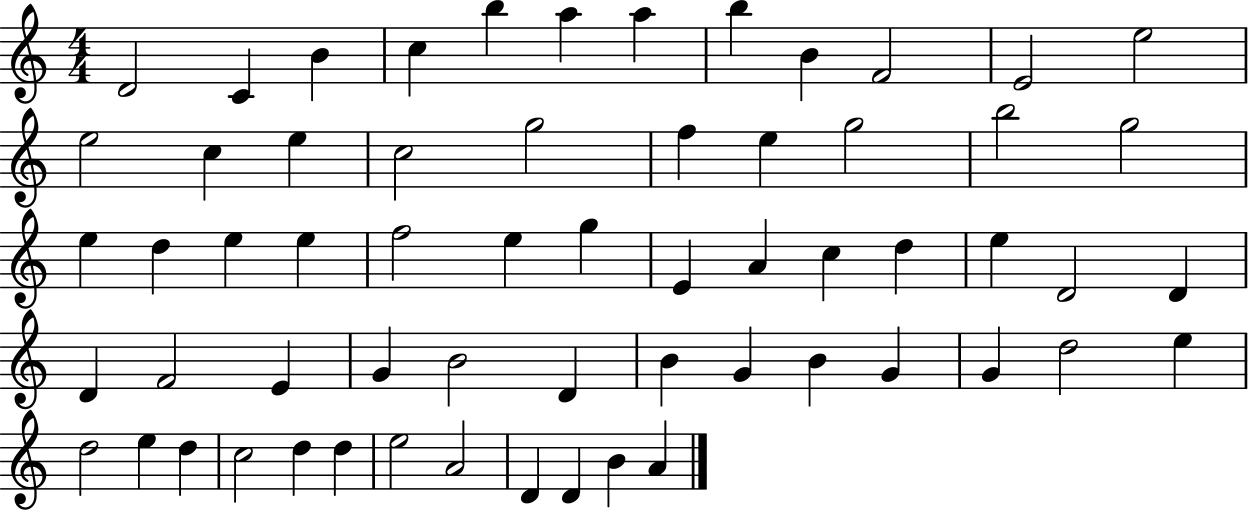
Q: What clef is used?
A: treble